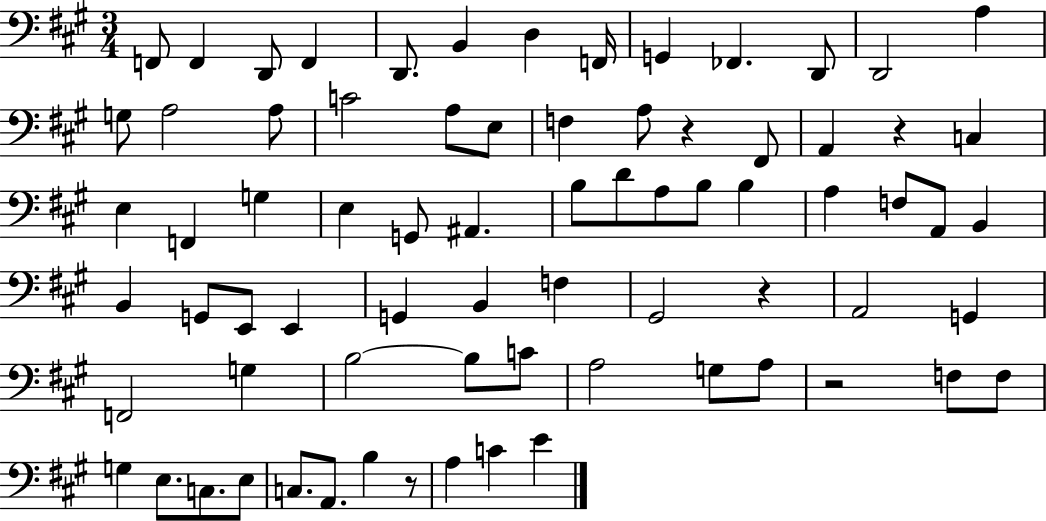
{
  \clef bass
  \numericTimeSignature
  \time 3/4
  \key a \major
  f,8 f,4 d,8 f,4 | d,8. b,4 d4 f,16 | g,4 fes,4. d,8 | d,2 a4 | \break g8 a2 a8 | c'2 a8 e8 | f4 a8 r4 fis,8 | a,4 r4 c4 | \break e4 f,4 g4 | e4 g,8 ais,4. | b8 d'8 a8 b8 b4 | a4 f8 a,8 b,4 | \break b,4 g,8 e,8 e,4 | g,4 b,4 f4 | gis,2 r4 | a,2 g,4 | \break f,2 g4 | b2~ b8 c'8 | a2 g8 a8 | r2 f8 f8 | \break g4 e8. c8. e8 | c8. a,8. b4 r8 | a4 c'4 e'4 | \bar "|."
}